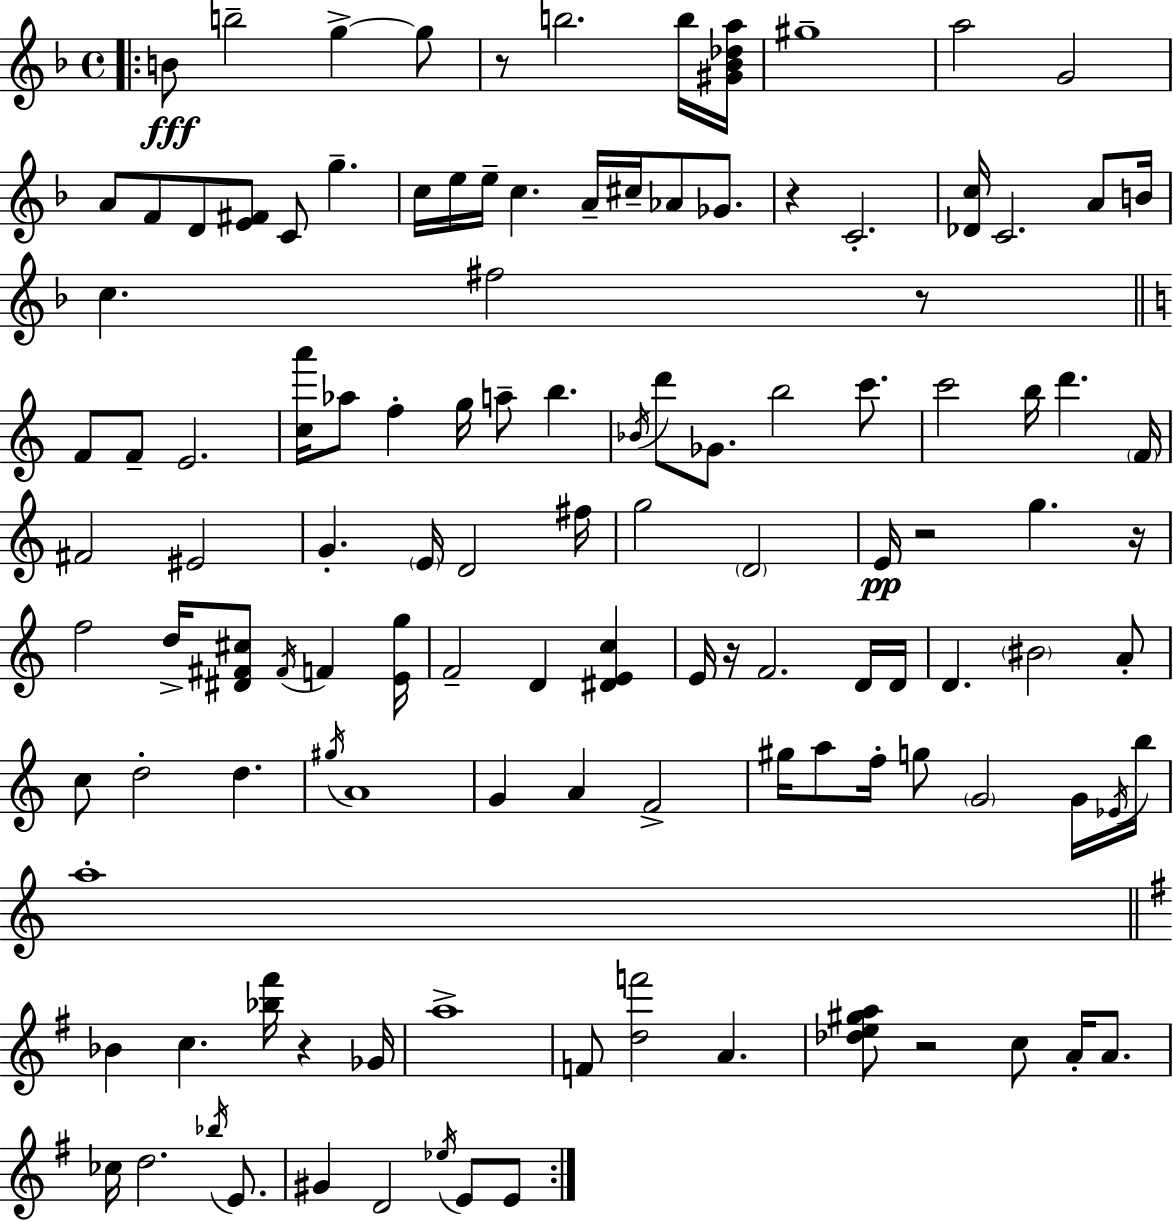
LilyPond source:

{
  \clef treble
  \time 4/4
  \defaultTimeSignature
  \key f \major
  \repeat volta 2 { \bar ".|:" b'8\fff b''2-- g''4->~ g''8 | r8 b''2. b''16 <gis' bes' des'' a''>16 | gis''1-- | a''2 g'2 | \break a'8 f'8 d'8 <e' fis'>8 c'8 g''4.-- | c''16 e''16 e''16-- c''4. a'16-- cis''16-- aes'8 ges'8. | r4 c'2.-. | <des' c''>16 c'2. a'8 b'16 | \break c''4. fis''2 r8 | \bar "||" \break \key a \minor f'8 f'8-- e'2. | <c'' a'''>16 aes''8 f''4-. g''16 a''8-- b''4. | \acciaccatura { bes'16 } d'''8 ges'8. b''2 c'''8. | c'''2 b''16 d'''4. \parenthesize f'16 | \break fis'2 eis'2 | g'4.-. \parenthesize e'16 d'2 fis''16 | g''2 \parenthesize d'2 | e'16\pp r2 g''4. r16 | \break f''2 d''16-> <dis' fis' cis''>8 \acciaccatura { fis'16 } f'4 <e' g''>16 | f'2-- d'4 <dis' e' c''>4 | e'16 r16 f'2. d'16 d'16 | d'4. \parenthesize bis'2 a'8-. | \break c''8 d''2-. d''4. | \acciaccatura { gis''16 } a'1 | g'4 a'4 f'2-> | gis''16 a''8 f''16-. g''8 \parenthesize g'2 g'16 \acciaccatura { ees'16 } b''16 | \break a''1-. | \bar "||" \break \key g \major bes'4 c''4. <bes'' fis'''>16 r4 ges'16 | a''1-> | f'8 <d'' f'''>2 a'4. | <des'' e'' gis'' a''>8 r2 c''8 a'16-. a'8. | \break ces''16 d''2. \acciaccatura { bes''16 } e'8. | gis'4 d'2 \acciaccatura { ees''16 } e'8 e'8 | }
}